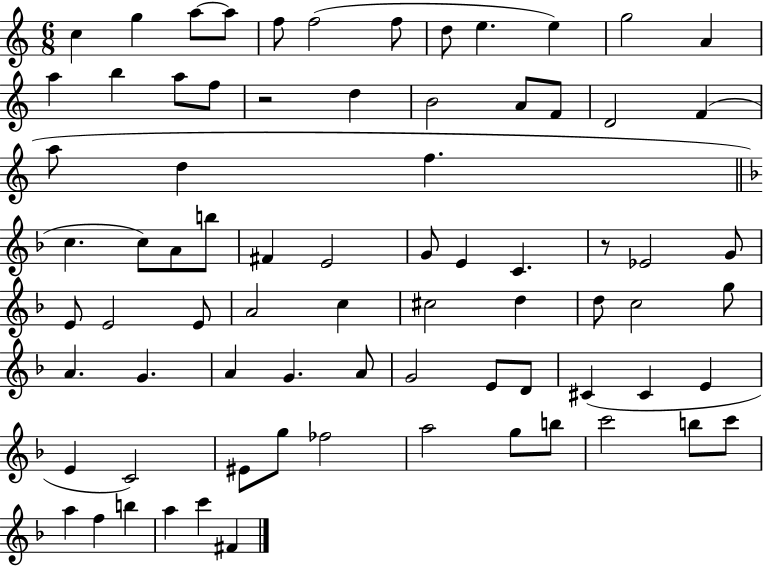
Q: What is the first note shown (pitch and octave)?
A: C5